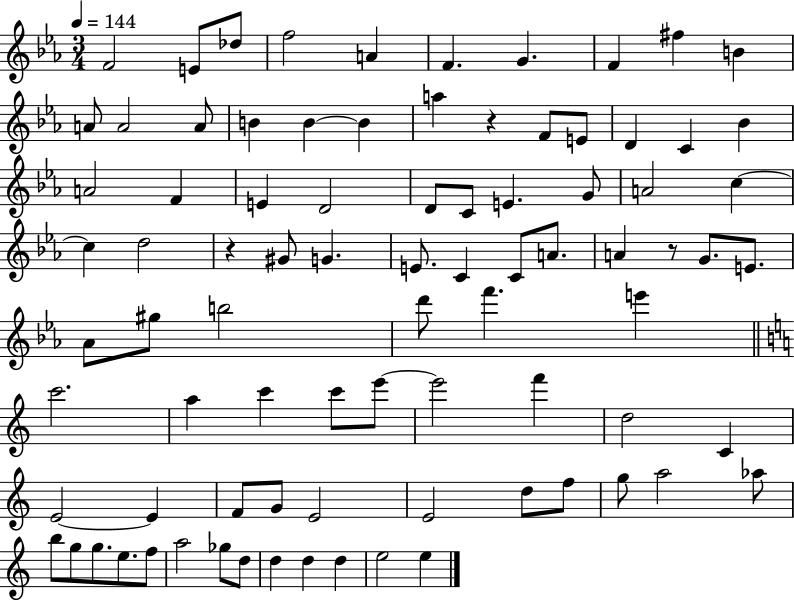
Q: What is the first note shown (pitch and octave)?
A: F4